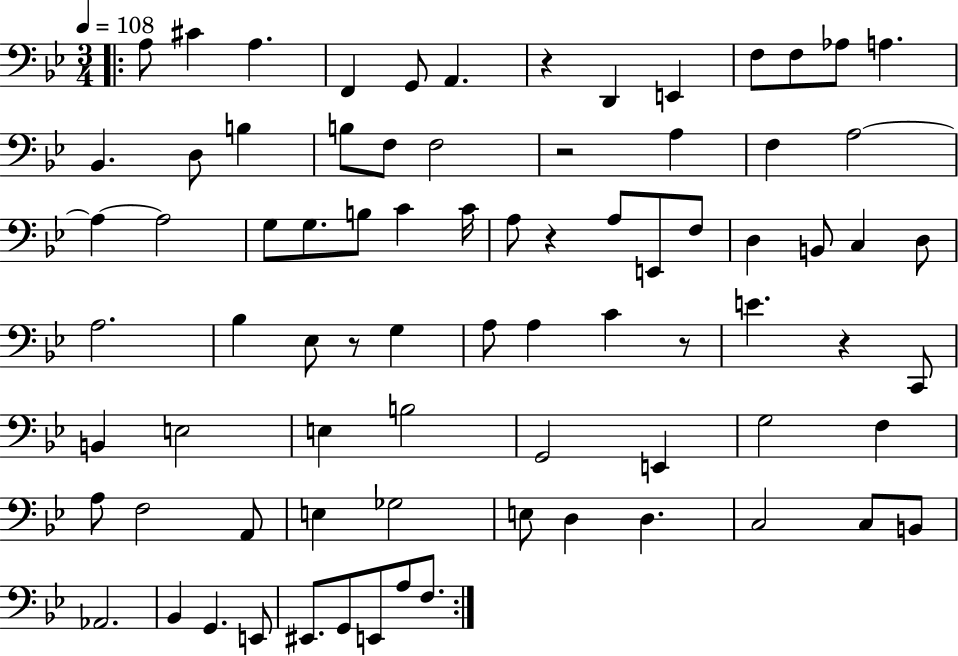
{
  \clef bass
  \numericTimeSignature
  \time 3/4
  \key bes \major
  \tempo 4 = 108
  \repeat volta 2 { \bar ".|:" a8 cis'4 a4. | f,4 g,8 a,4. | r4 d,4 e,4 | f8 f8 aes8 a4. | \break bes,4. d8 b4 | b8 f8 f2 | r2 a4 | f4 a2~ | \break a4~ a2 | g8 g8. b8 c'4 c'16 | a8 r4 a8 e,8 f8 | d4 b,8 c4 d8 | \break a2. | bes4 ees8 r8 g4 | a8 a4 c'4 r8 | e'4. r4 c,8 | \break b,4 e2 | e4 b2 | g,2 e,4 | g2 f4 | \break a8 f2 a,8 | e4 ges2 | e8 d4 d4. | c2 c8 b,8 | \break aes,2. | bes,4 g,4. e,8 | eis,8. g,8 e,8 a8 f8. | }
}